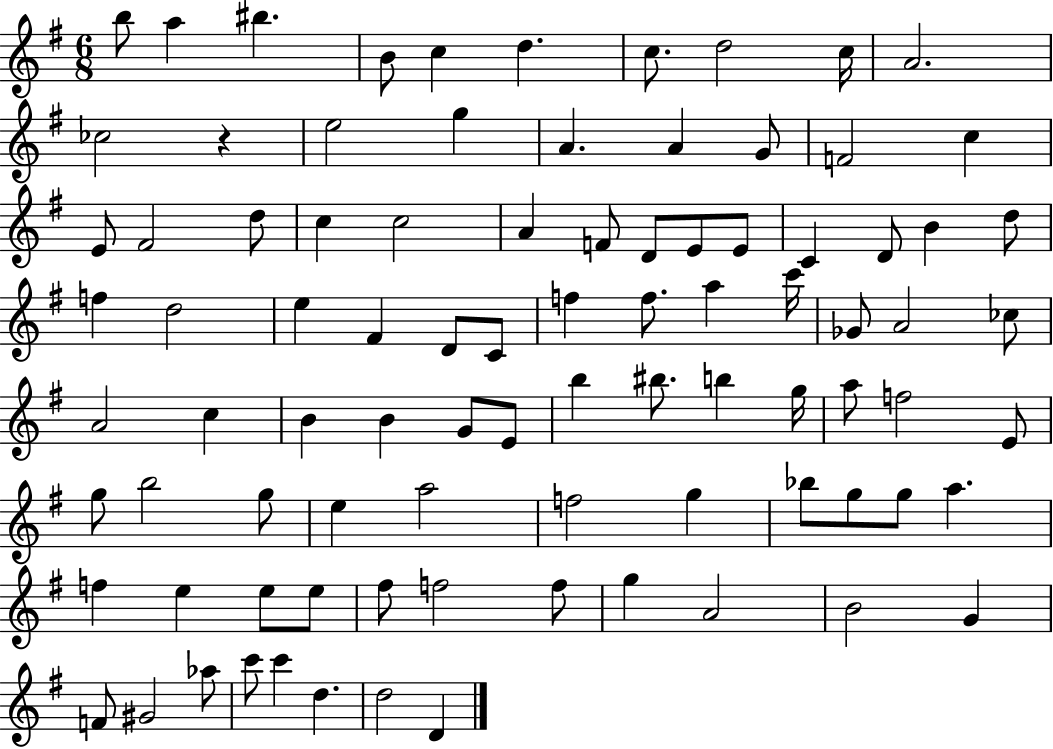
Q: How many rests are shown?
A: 1